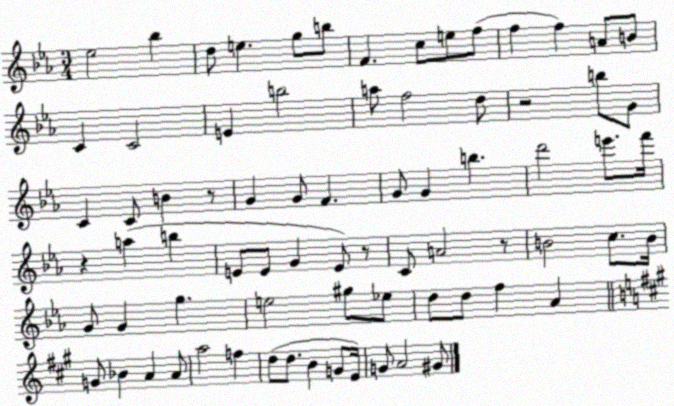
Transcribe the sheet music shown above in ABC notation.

X:1
T:
M:3/4
L:1/8
K:Eb
e4 b2 | d =e3 g =b | F3 c =e (f | f2 f2) =A =B |
C2 C4 | =E2 =b4 | =a f4 d | z4 =b G |
C2 C =B2 z | G2 G F3 | G G2 =b3 | d'4 =e'3/2 f'/2 |
z2 (=a2 =b2 | =E =E G2 =E) z | C =A4 z | =B4 c3/2 =B/2 |
G G2 g3 | =e4 ^g _e | d d f2 A2 ||
K:A
=G _B2 A2 A | a4 =f2 | (d d3/2 B2 =G E/2) | =G A4 ^G |]